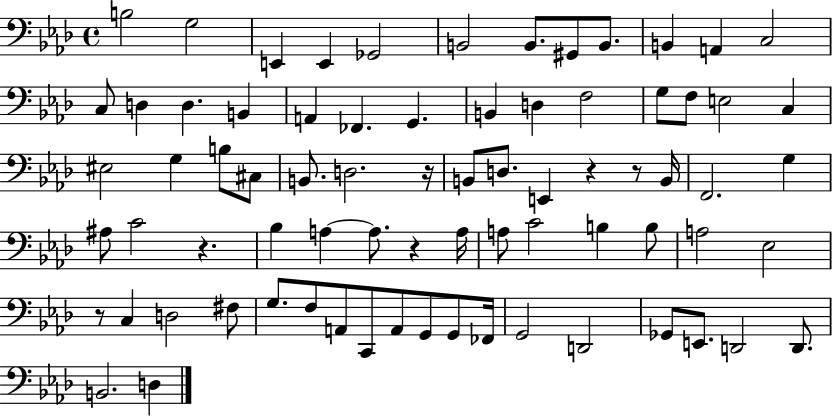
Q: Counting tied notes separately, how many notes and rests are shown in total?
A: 75